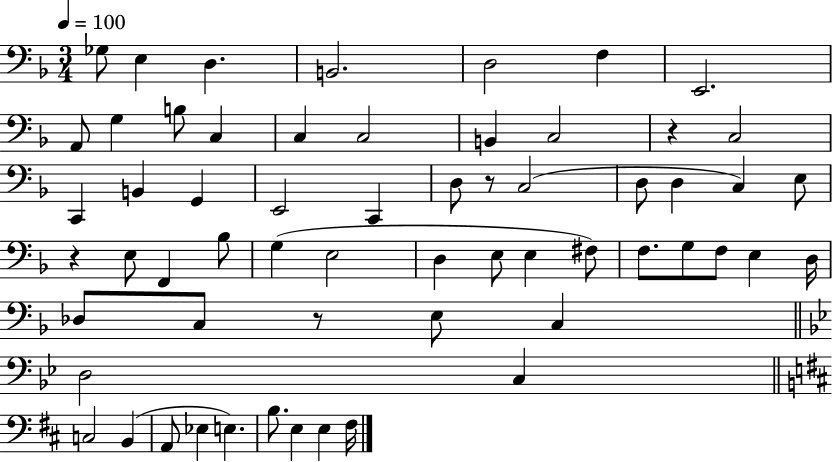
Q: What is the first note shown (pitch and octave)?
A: Gb3